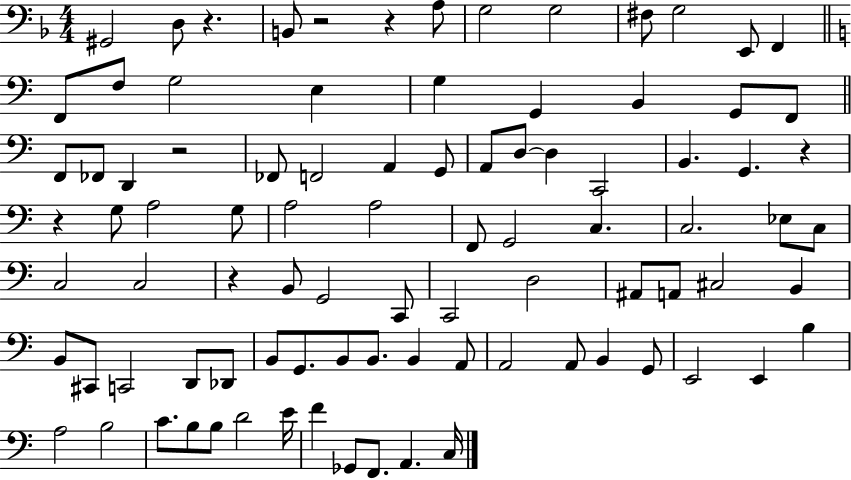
G#2/h D3/e R/q. B2/e R/h R/q A3/e G3/h G3/h F#3/e G3/h E2/e F2/q F2/e F3/e G3/h E3/q G3/q G2/q B2/q G2/e F2/e F2/e Fb2/e D2/q R/h Fb2/e F2/h A2/q G2/e A2/e D3/e D3/q C2/h B2/q. G2/q. R/q R/q G3/e A3/h G3/e A3/h A3/h F2/e G2/h C3/q. C3/h. Eb3/e C3/e C3/h C3/h R/q B2/e G2/h C2/e C2/h D3/h A#2/e A2/e C#3/h B2/q B2/e C#2/e C2/h D2/e Db2/e B2/e G2/e. B2/e B2/e. B2/q A2/e A2/h A2/e B2/q G2/e E2/h E2/q B3/q A3/h B3/h C4/e. B3/e B3/e D4/h E4/s F4/q Gb2/e F2/e. A2/q. C3/s